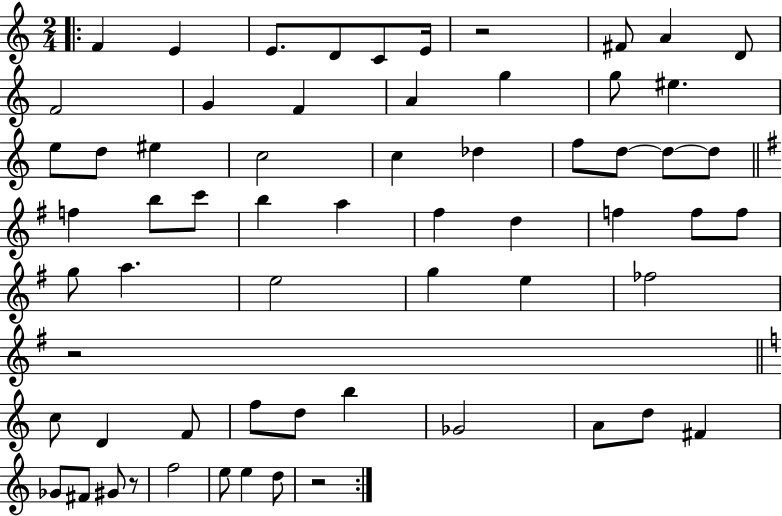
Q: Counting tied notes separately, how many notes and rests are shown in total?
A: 63